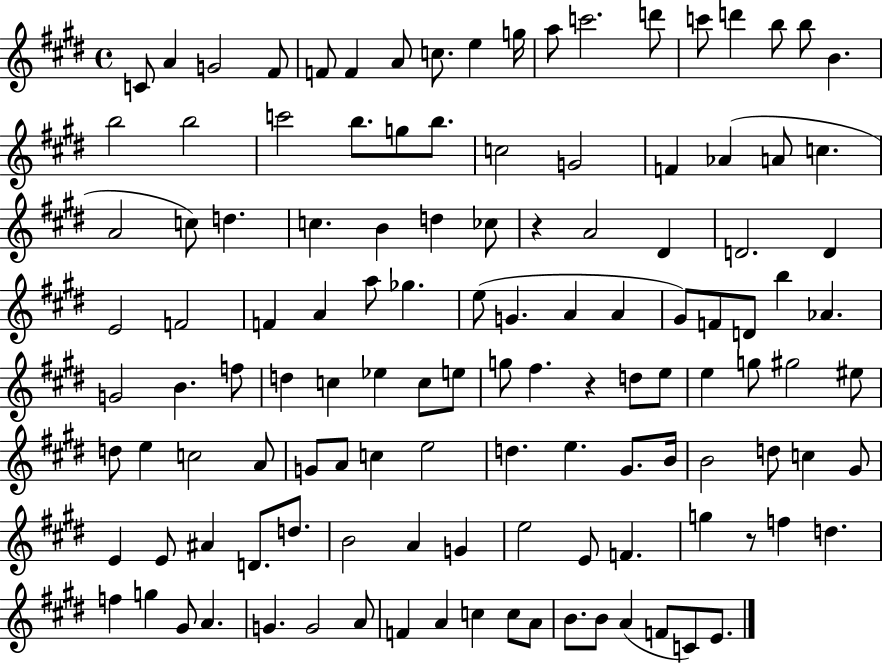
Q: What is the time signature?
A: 4/4